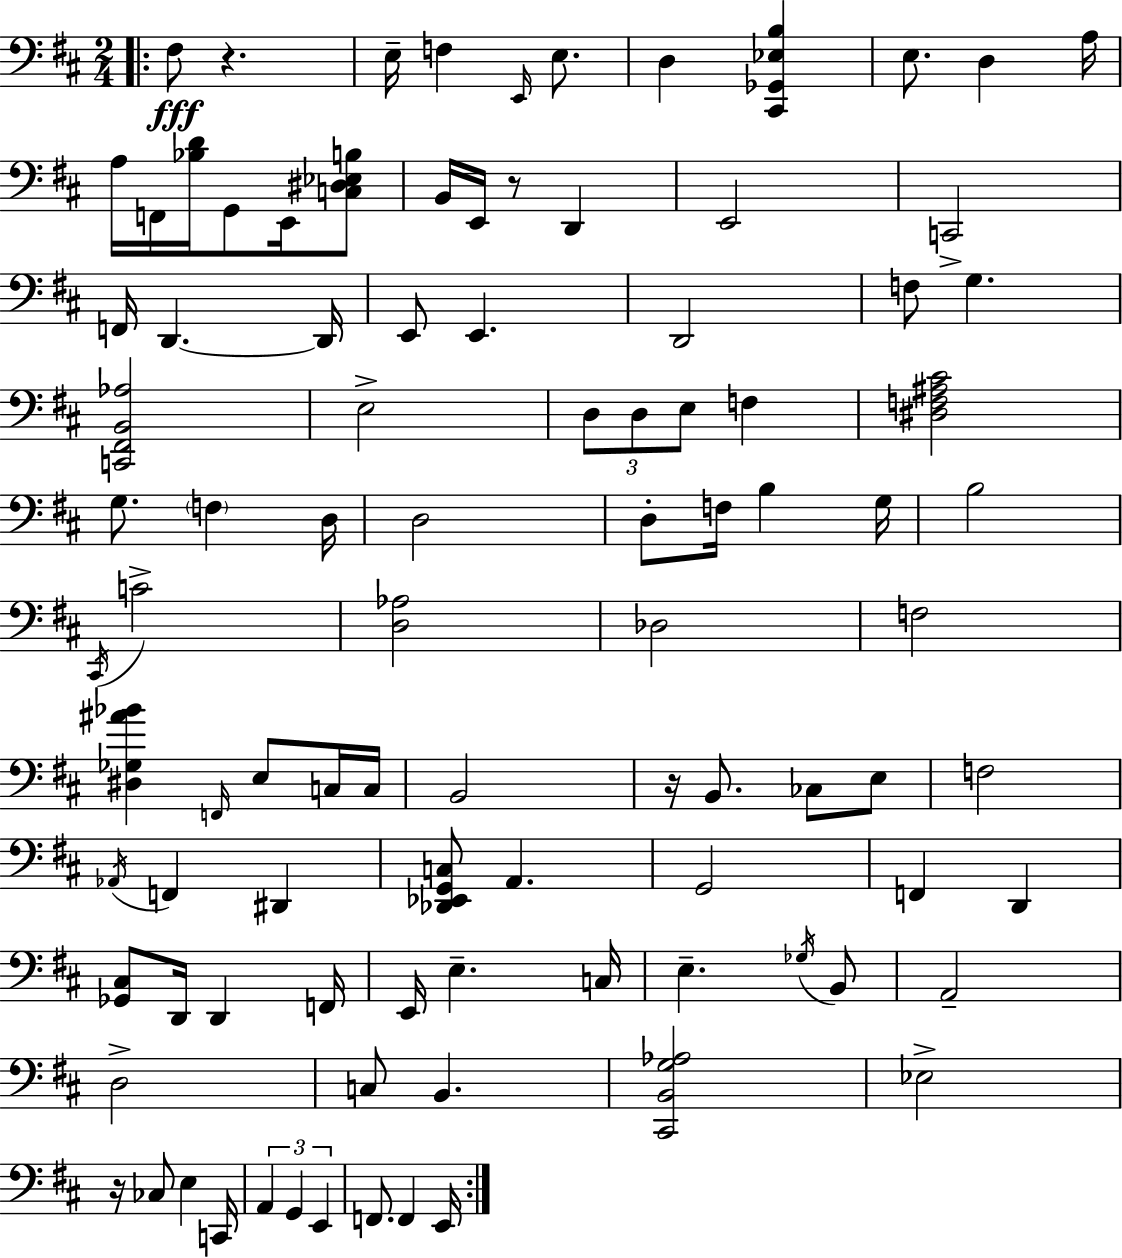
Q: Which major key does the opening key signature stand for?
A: D major